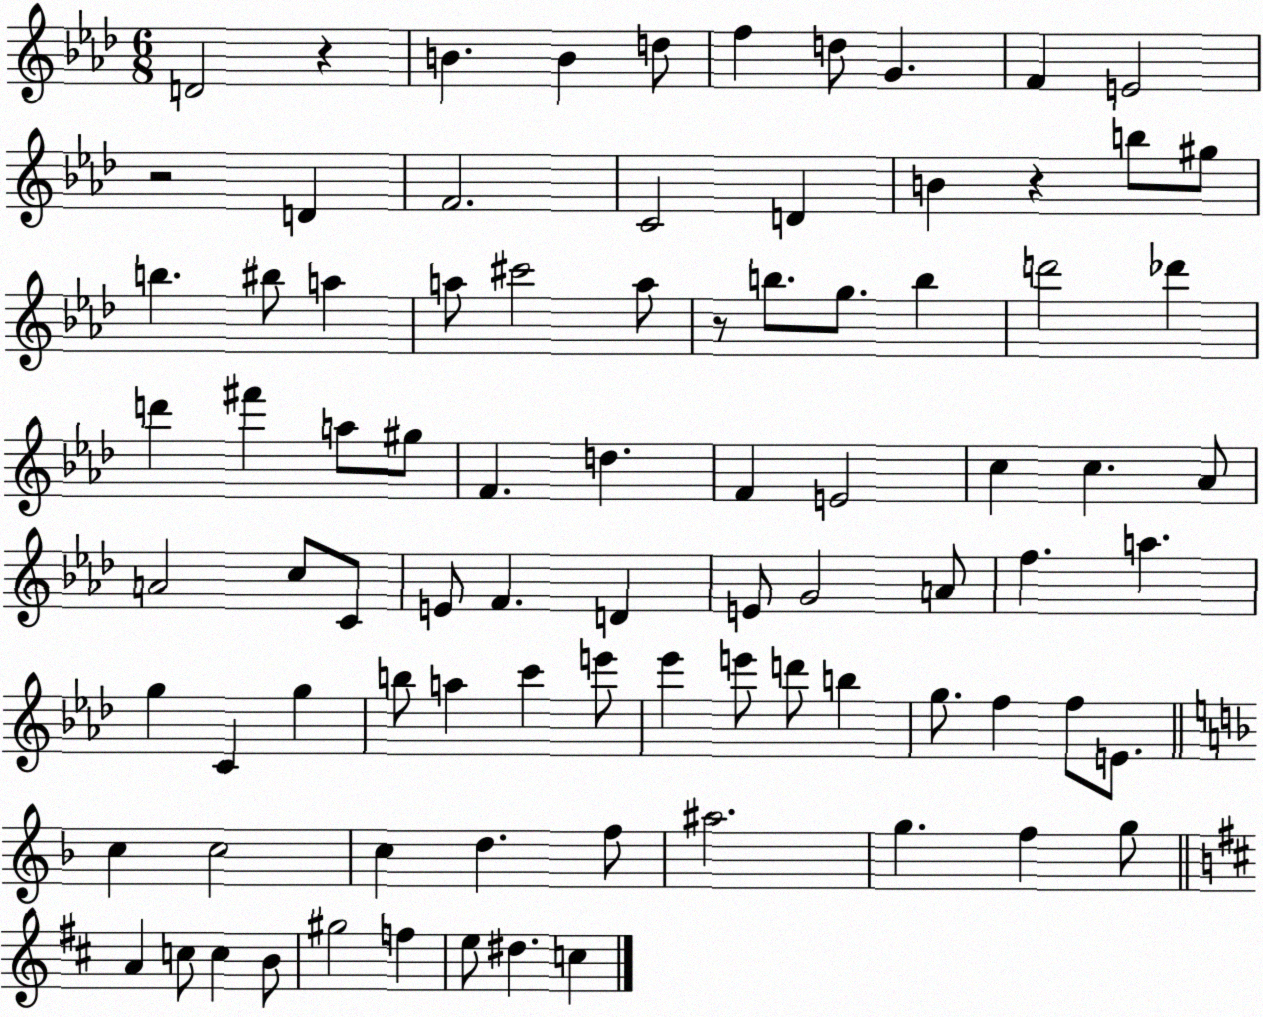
X:1
T:
M:6/8
L:1/8
K:Ab
=D4 z2 | =B3 =B2 =d | f2 =d G3 | F2 =E4 |
z4 =D2 | F6 | C4 =D2 | =B2 z2 =b ^g |
=b3 ^b =a2 | =a ^c'4 =a | z =b3/2 g3/2 =b2 | =d'4 _d'2 |
=d'2 ^f'2 =a ^g | F3 =d3 | F2 =E4 | c2 c3 A |
=A4 c C | =E F3 =D2 | =E G4 =A | f3 =a3 |
g2 C2 g2 | =b =a2 c'2 =e' | e'2 =e' =d' =b2 | g3/2 f2 f =E3/2 ||
K:F
c2 c4 | c2 d3 f | ^a6 | g3 f2 g ||
K:Bm
A2 =c =c2 B | ^g4 =f2 | e ^d3 =c2 |]